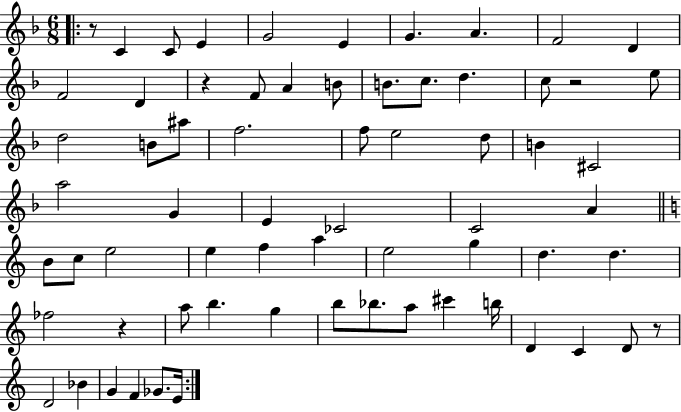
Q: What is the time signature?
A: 6/8